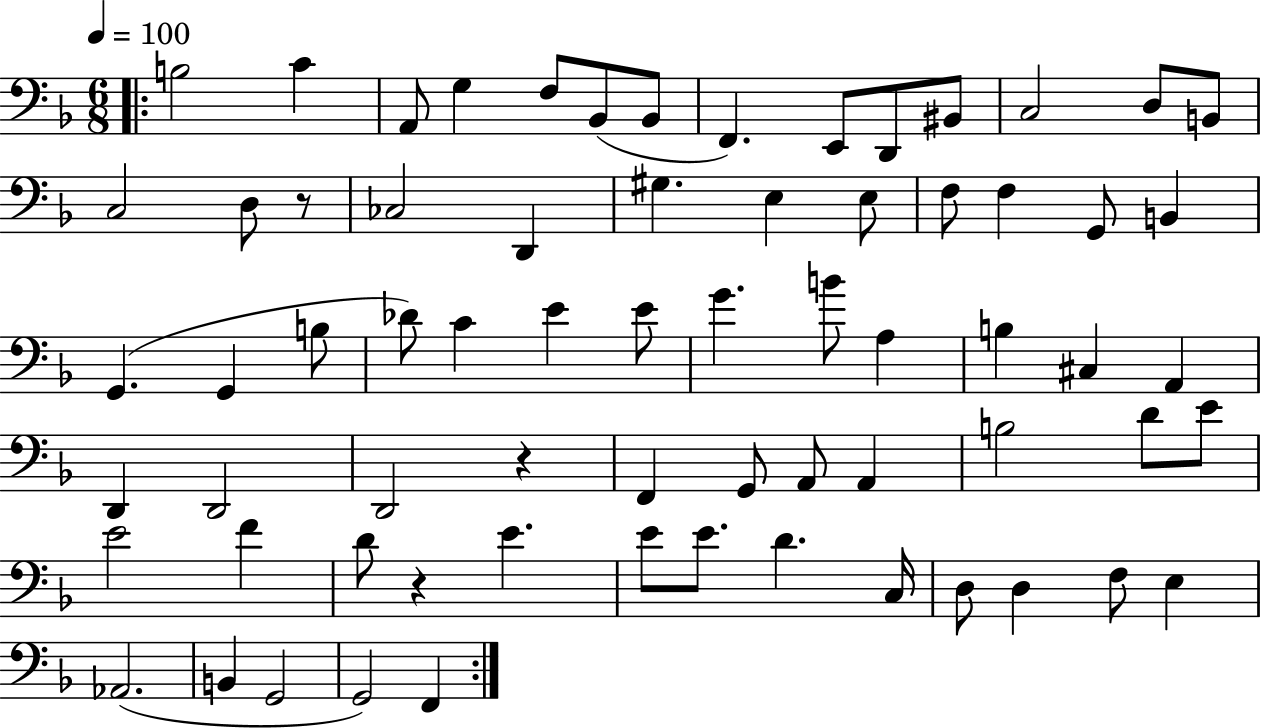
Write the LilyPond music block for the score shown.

{
  \clef bass
  \numericTimeSignature
  \time 6/8
  \key f \major
  \tempo 4 = 100
  \repeat volta 2 { \bar ".|:" b2 c'4 | a,8 g4 f8 bes,8( bes,8 | f,4.) e,8 d,8 bis,8 | c2 d8 b,8 | \break c2 d8 r8 | ces2 d,4 | gis4. e4 e8 | f8 f4 g,8 b,4 | \break g,4.( g,4 b8 | des'8) c'4 e'4 e'8 | g'4. b'8 a4 | b4 cis4 a,4 | \break d,4 d,2 | d,2 r4 | f,4 g,8 a,8 a,4 | b2 d'8 e'8 | \break e'2 f'4 | d'8 r4 e'4. | e'8 e'8. d'4. c16 | d8 d4 f8 e4 | \break aes,2.( | b,4 g,2 | g,2) f,4 | }
}